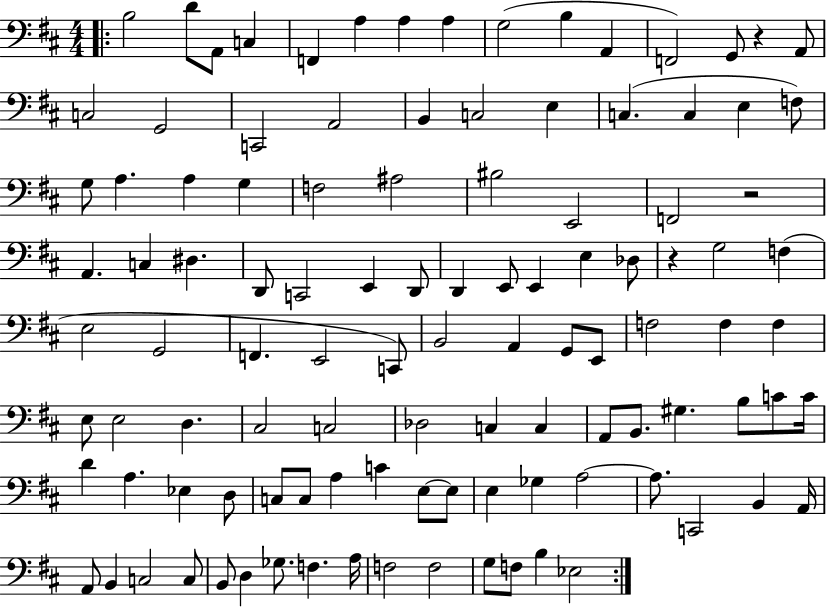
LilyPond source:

{
  \clef bass
  \numericTimeSignature
  \time 4/4
  \key d \major
  \repeat volta 2 { \bar ".|:" b2 d'8 a,8 c4 | f,4 a4 a4 a4 | g2( b4 a,4 | f,2) g,8 r4 a,8 | \break c2 g,2 | c,2 a,2 | b,4 c2 e4 | c4.( c4 e4 f8) | \break g8 a4. a4 g4 | f2 ais2 | bis2 e,2 | f,2 r2 | \break a,4. c4 dis4. | d,8 c,2 e,4 d,8 | d,4 e,8 e,4 e4 des8 | r4 g2 f4( | \break e2 g,2 | f,4. e,2 c,8) | b,2 a,4 g,8 e,8 | f2 f4 f4 | \break e8 e2 d4. | cis2 c2 | des2 c4 c4 | a,8 b,8. gis4. b8 c'8 c'16 | \break d'4 a4. ees4 d8 | c8 c8 a4 c'4 e8~ e8 | e4 ges4 a2~ | a8. c,2 b,4 a,16 | \break a,8 b,4 c2 c8 | b,8 d4 ges8. f4. a16 | f2 f2 | g8 f8 b4 ees2 | \break }
}